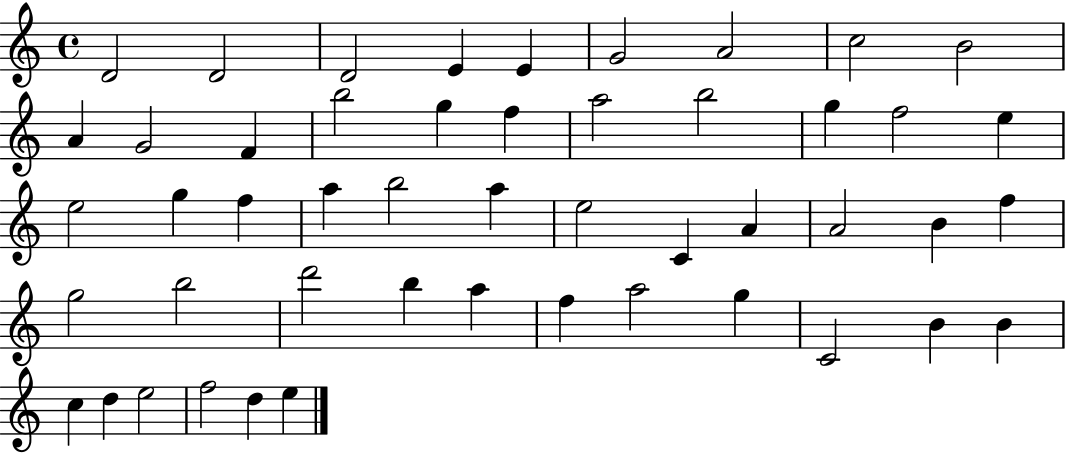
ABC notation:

X:1
T:
M:C
L:1/8
K:C
D4 D4 | D4 E2 E2 | G4 A4 | c4 B4 |
A2 G4 F2 | b4 g2 f2 | a4 b4 | g2 f4 e2 |
e4 g2 f2 | a2 b4 a2 | e4 C2 A2 | A4 B2 f2 |
g4 b4 | d'4 b2 a2 | f2 a4 g2 | C4 B2 B2 |
c2 d2 e4 | f4 d2 e2 |]